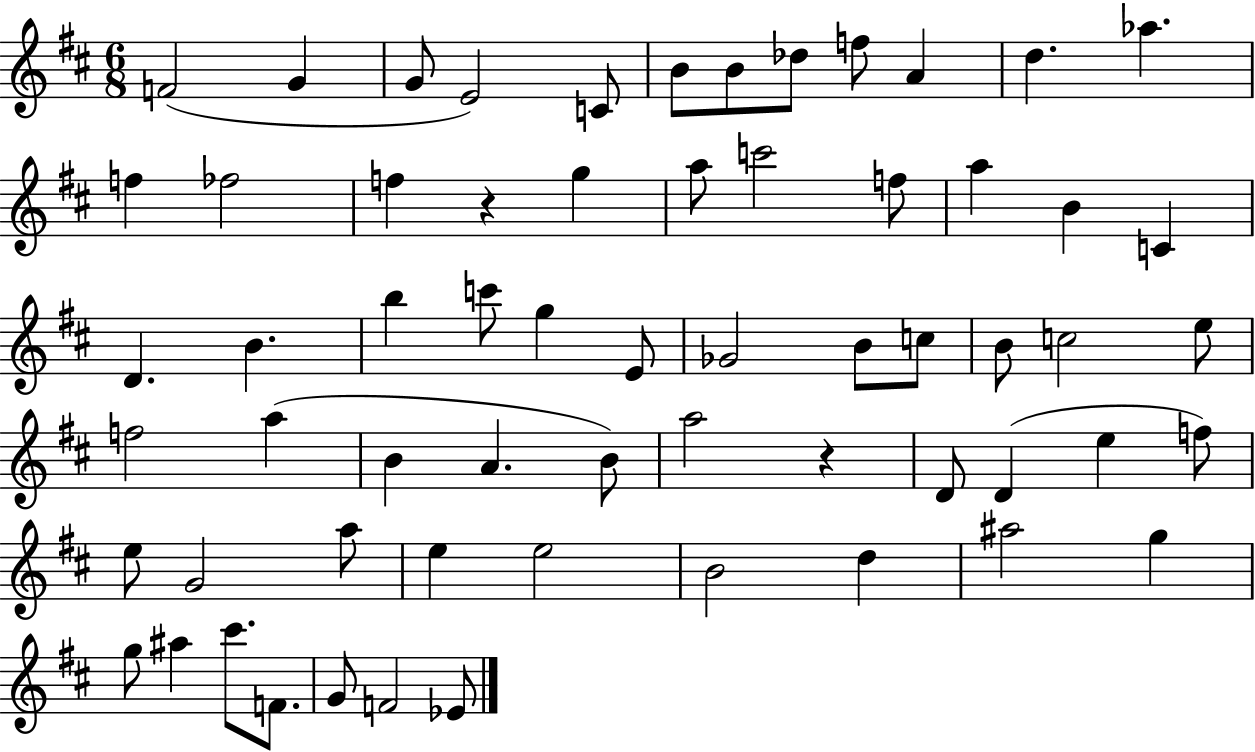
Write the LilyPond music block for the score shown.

{
  \clef treble
  \numericTimeSignature
  \time 6/8
  \key d \major
  f'2( g'4 | g'8 e'2) c'8 | b'8 b'8 des''8 f''8 a'4 | d''4. aes''4. | \break f''4 fes''2 | f''4 r4 g''4 | a''8 c'''2 f''8 | a''4 b'4 c'4 | \break d'4. b'4. | b''4 c'''8 g''4 e'8 | ges'2 b'8 c''8 | b'8 c''2 e''8 | \break f''2 a''4( | b'4 a'4. b'8) | a''2 r4 | d'8 d'4( e''4 f''8) | \break e''8 g'2 a''8 | e''4 e''2 | b'2 d''4 | ais''2 g''4 | \break g''8 ais''4 cis'''8. f'8. | g'8 f'2 ees'8 | \bar "|."
}